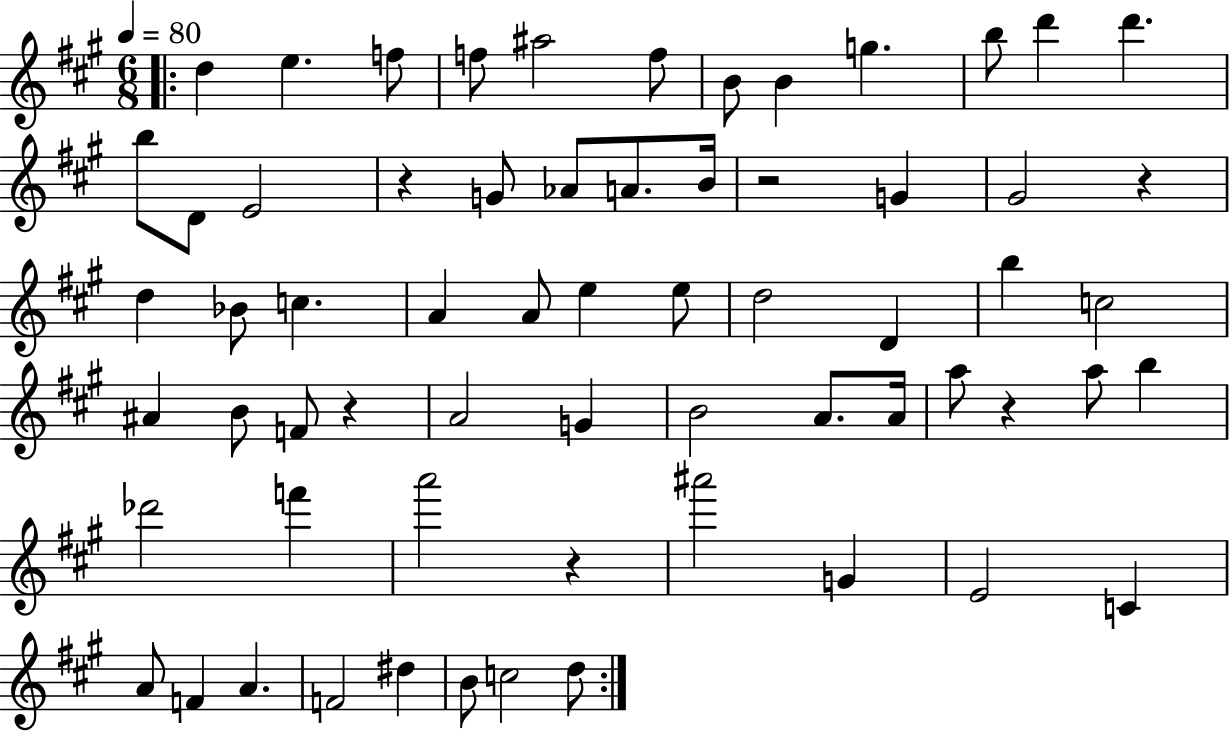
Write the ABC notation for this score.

X:1
T:
M:6/8
L:1/8
Q:1/4=80
K:A
|: d2 e3 =f | =f ^a4 =f | B B2 =g3 | b d'2 d'3 |
b D E4 | z2 =G _A =A3/2 B/2 | z4 =G2 | G4 z2 |
d2 _B =c3 | A2 A e2 e | d4 D2 | b2 =c4 |
^A2 B =F z2 | A4 =G2 | B4 A3/2 A/2 | a z2 a b2 |
_d'4 =f'2 | a'4 z2 | ^a'4 =G2 | E4 =C2 |
A =F2 A3 | =F4 ^d2 | B =c4 d :|